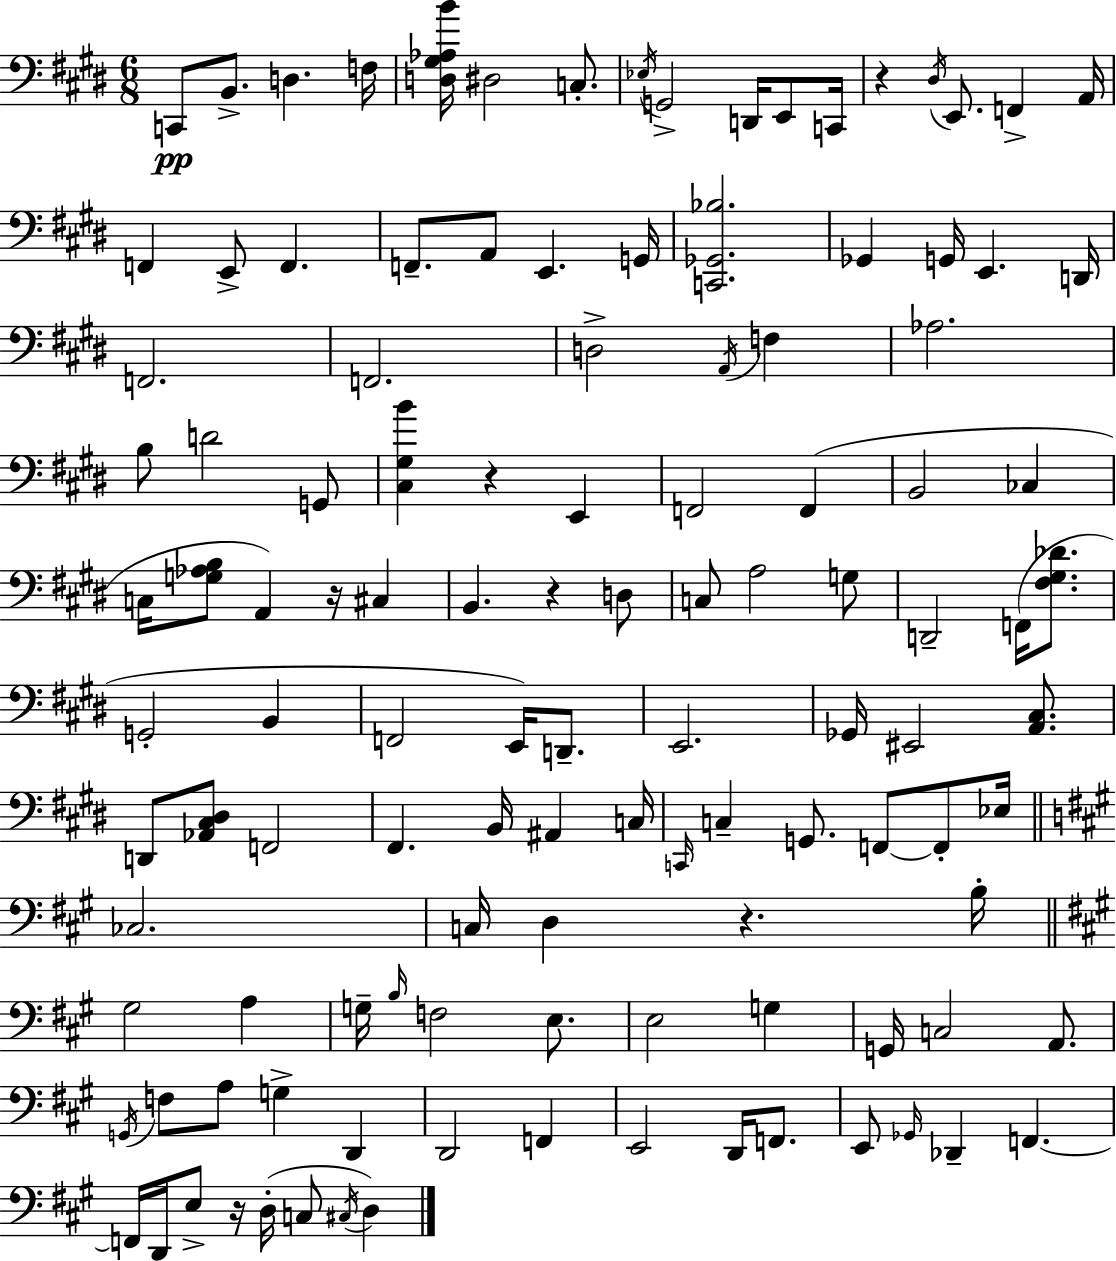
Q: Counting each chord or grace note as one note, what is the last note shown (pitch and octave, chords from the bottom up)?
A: D3